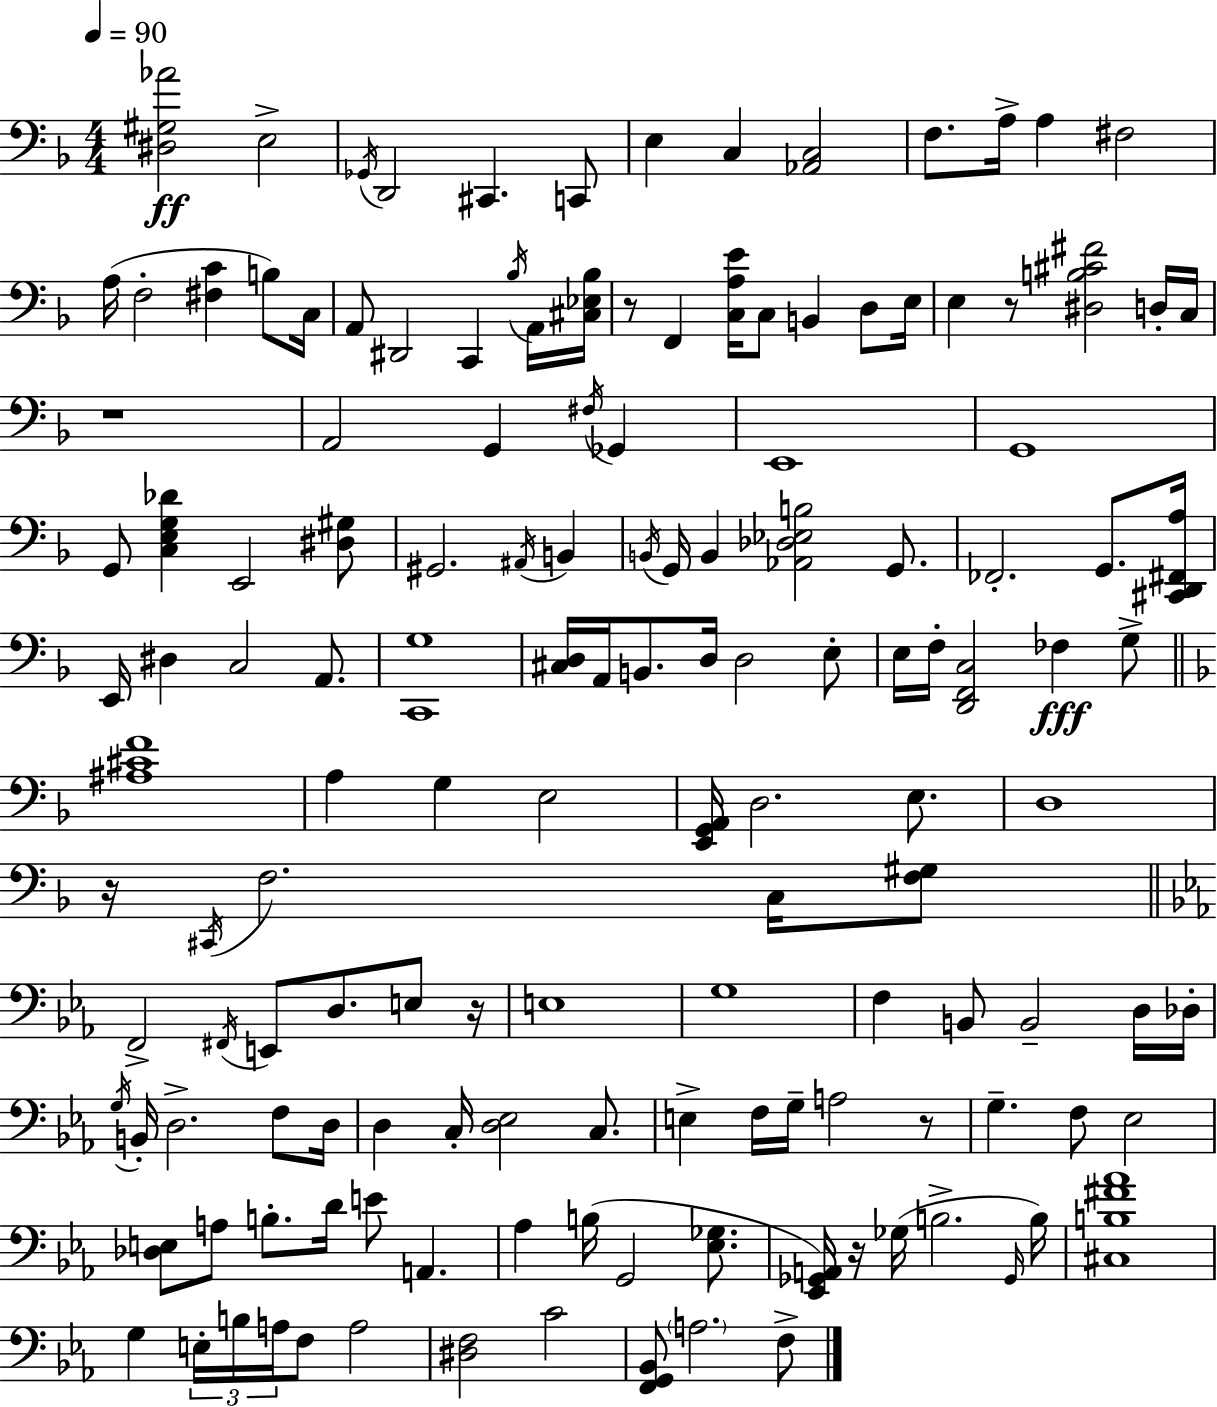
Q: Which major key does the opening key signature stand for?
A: F major